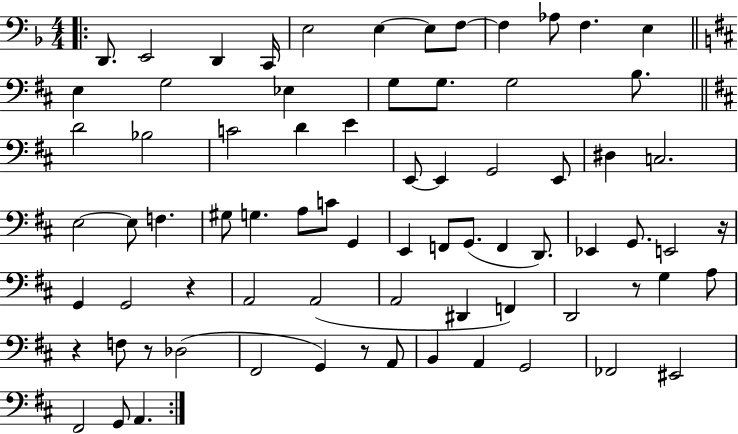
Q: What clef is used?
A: bass